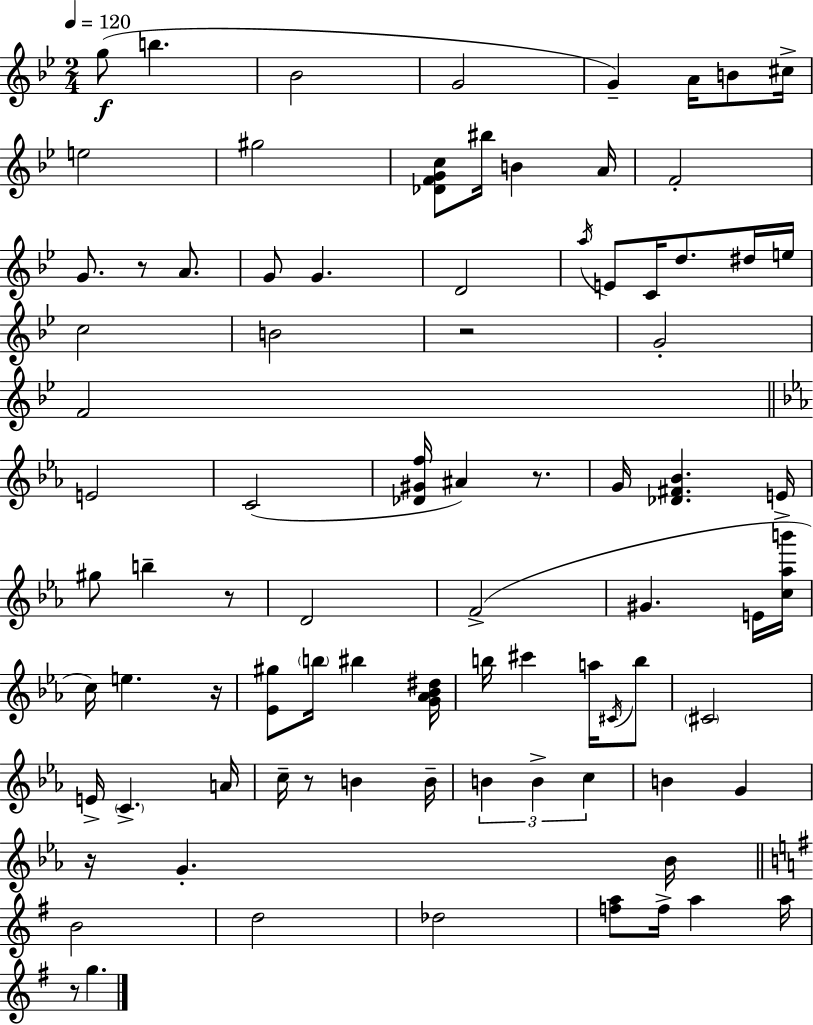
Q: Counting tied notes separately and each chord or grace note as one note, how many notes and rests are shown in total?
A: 85